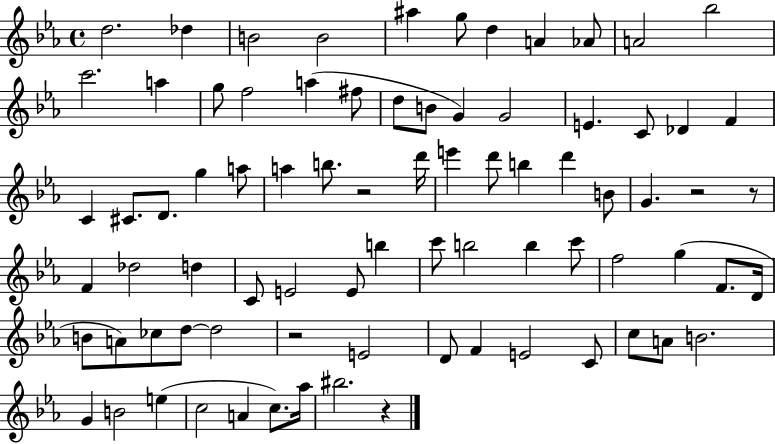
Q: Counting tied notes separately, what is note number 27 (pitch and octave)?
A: C#4